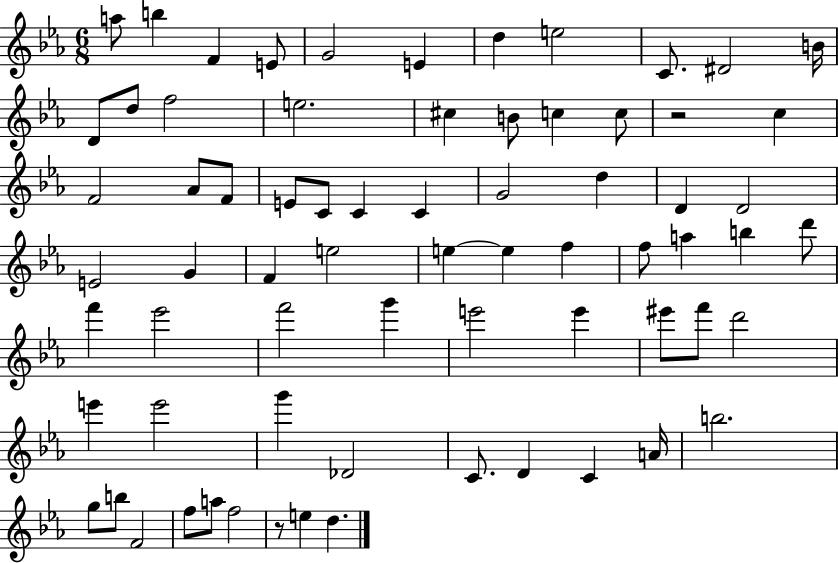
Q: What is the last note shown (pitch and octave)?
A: D5